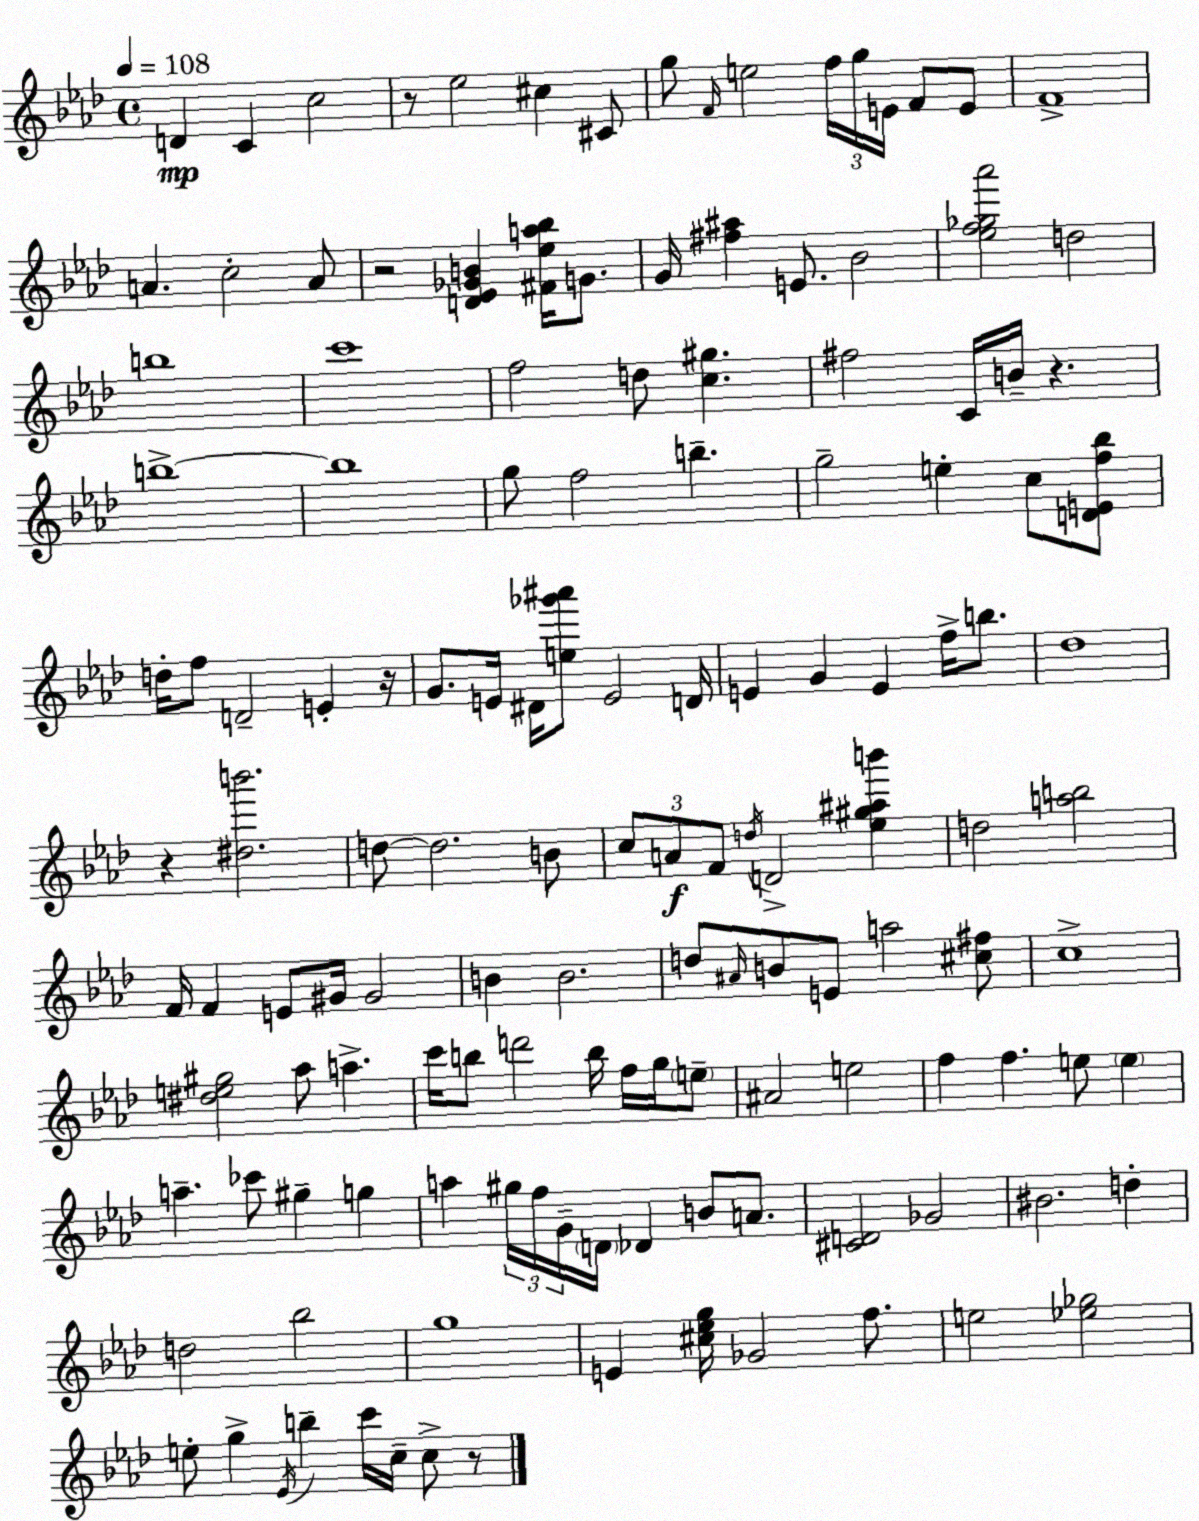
X:1
T:
M:C
L:1/8
Q:1/4=108
K:Fm
!mp!=D2 C2 c4 | z e4 ^c2 ^C | g {F/2} =e4 (3f/2 g/2 =E/2 F =E | !accent!F8 |
=A3 .c4 =A | z4 [=DE_G=B]2 [^Fe=a_b]/2 =G3/2 | G/2 [^f^a]2 =E3/2 B4 | [ef_ga']4 =d4 |
=b8 | c'8 | f4 =d [c^g]3 | ^f4 C/2 !tenuto!=B/2 z3 |
!accent!=b8- | =b8 | g f4 !tenuto!=b3 | !tenuto!g4 .=e2 c [=D=Efb] |
.=d/2 f !tenuto!=D4 .=E2 z/2 | G3/2 =E/2 ^D/2 [=e_g'^a'] =E4 =D/2 | =E2 G2 =E2 !accent!f/2 =b3/2 | d8 |
z2 [^d=b']6 | =d- =d6 =B | (3c !f!=A F {/=d/2} !accent!=D4 [e^g^a=b']2 | =d4 [=a=b]4 |
F/2 F2 =E ^G/2 ^G4 | =B2 =B6 | =d {^A/2} =B =E =a4 [^c^f] | !accent!c8 |
[^d=e^g]4 a !accent!=a3 | c'/2 =b =d'4 =b/2 f/2 g/2 !tenuto!=e | ^A4 =e4 | f2 f3 =e =e2 |
!tenuto!=a3 _c' !tenuto!^g2 =g2 | =a2 (3^g/2 f/2 !tenuto!=G/2 =D/2 _D2 =B =A3/2 | [^C=D]4 _G4 | ^B6 .=d2 |
=d4 b4 | g8 | =E2 [^c_eg]/2 _G4 f3/2 | =e4 [_e_g]4 |
.=e !accent!g2 {/_E/2} !tenuto!=b2 c'/2 !tenuto!c/2 !accent!c z |]